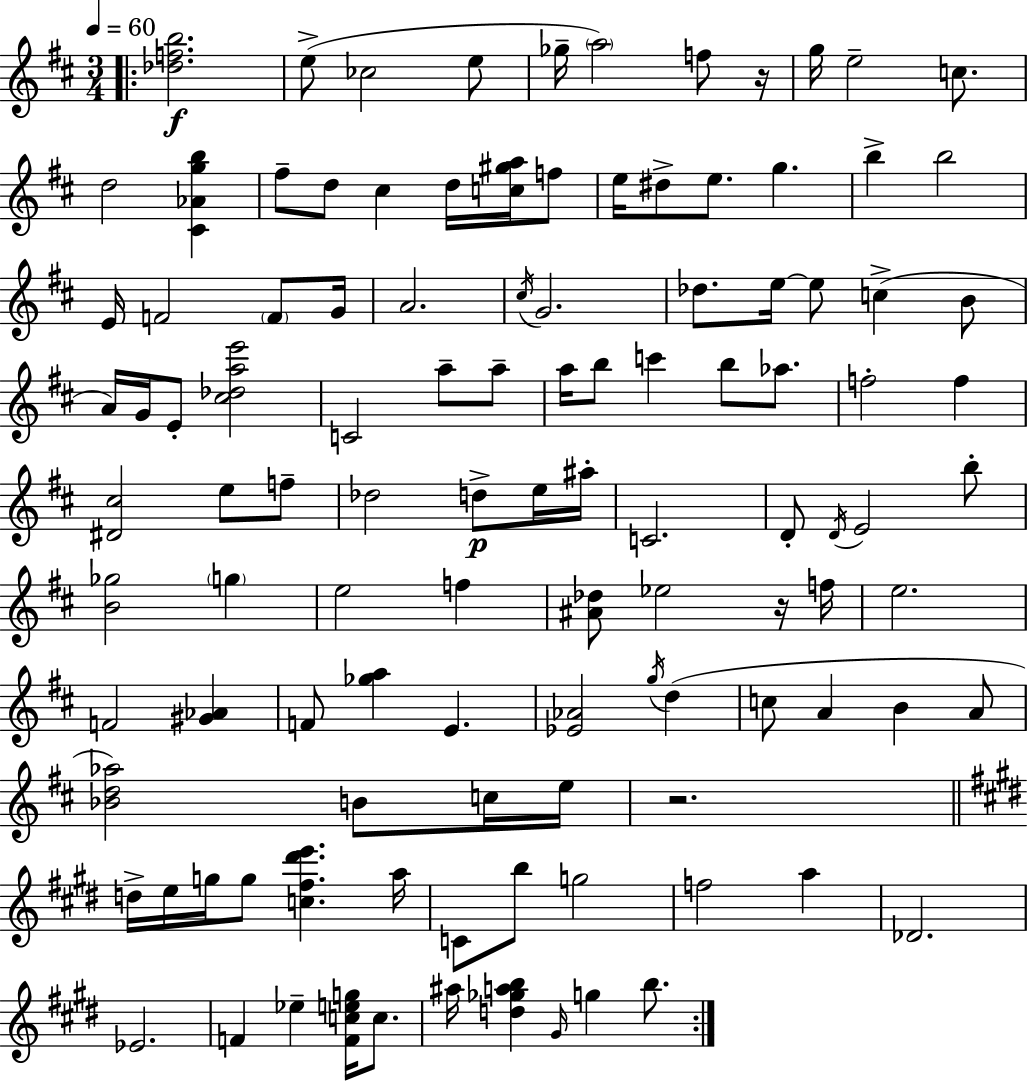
[Db5,F5,B5]/h. E5/e Cb5/h E5/e Gb5/s A5/h F5/e R/s G5/s E5/h C5/e. D5/h [C#4,Ab4,G5,B5]/q F#5/e D5/e C#5/q D5/s [C5,G#5,A5]/s F5/e E5/s D#5/e E5/e. G5/q. B5/q B5/h E4/s F4/h F4/e G4/s A4/h. {C#5/s} G4/h. Db5/e. E5/s E5/e C5/q B4/e A4/s G4/s E4/e [C#5,Db5,A5,E6]/h C4/h A5/e A5/e A5/s B5/e C6/q B5/e Ab5/e. F5/h F5/q [D#4,C#5]/h E5/e F5/e Db5/h D5/e E5/s A#5/s C4/h. D4/e {D4/s} E4/h B5/e [B4,Gb5]/h G5/q E5/h F5/q [A#4,Db5]/e Eb5/h R/s F5/s E5/h. F4/h [G#4,Ab4]/q F4/e [Gb5,A5]/q E4/q. [Eb4,Ab4]/h {G5/s} D5/q C5/e A4/q B4/q A4/e [Bb4,D5,Ab5]/h B4/e C5/s E5/s R/h. D5/s E5/s G5/s G5/e [C5,F#5,D#6,E6]/q. A5/s C4/e B5/e G5/h F5/h A5/q Db4/h. Eb4/h. F4/q Eb5/q [F4,C5,E5,G5]/s C5/e. A#5/s [D5,Gb5,A5,B5]/q {G#4/s} G5/q B5/e.